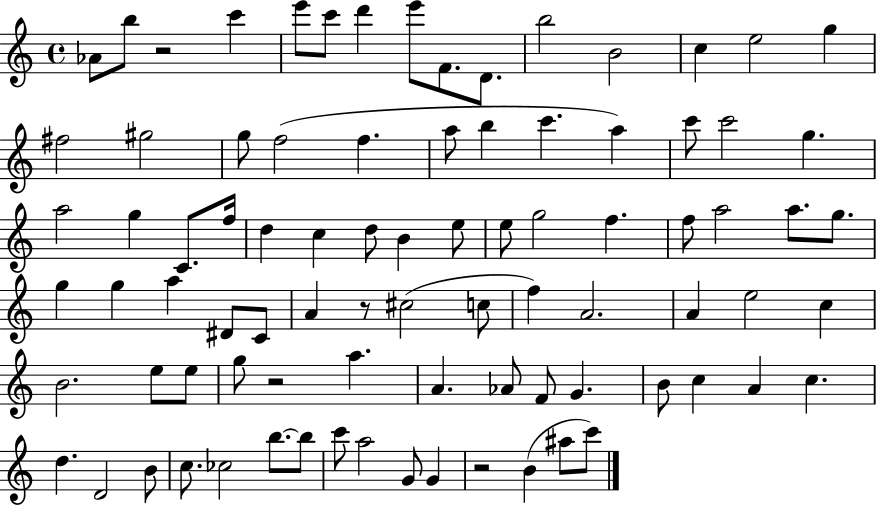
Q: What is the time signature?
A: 4/4